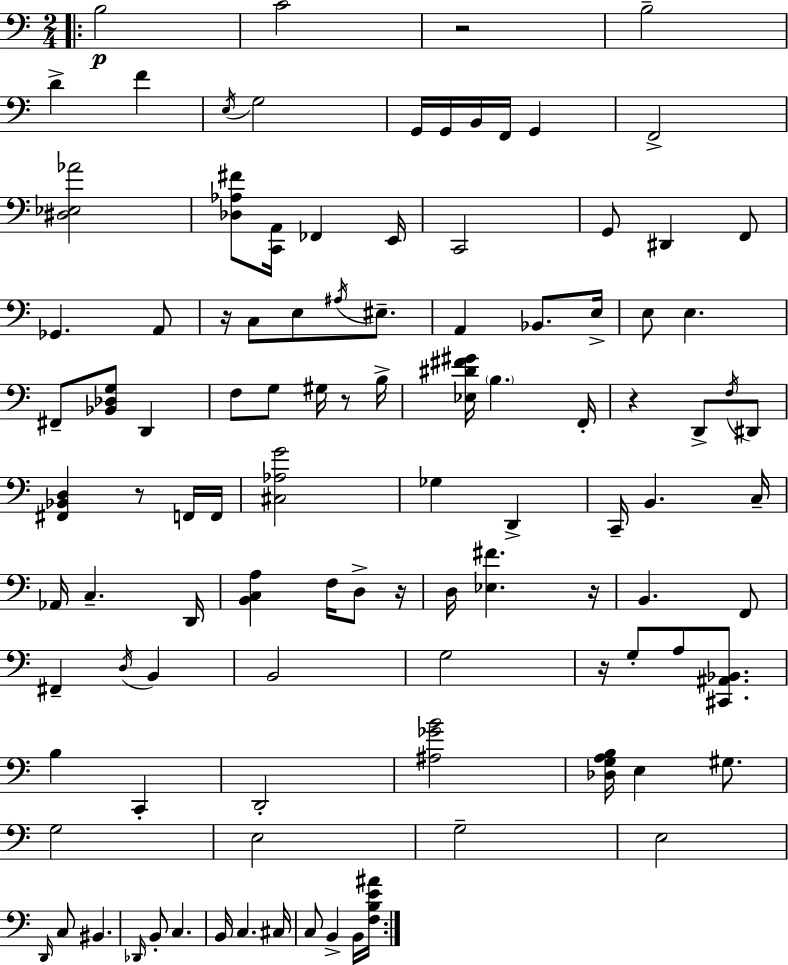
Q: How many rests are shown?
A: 8